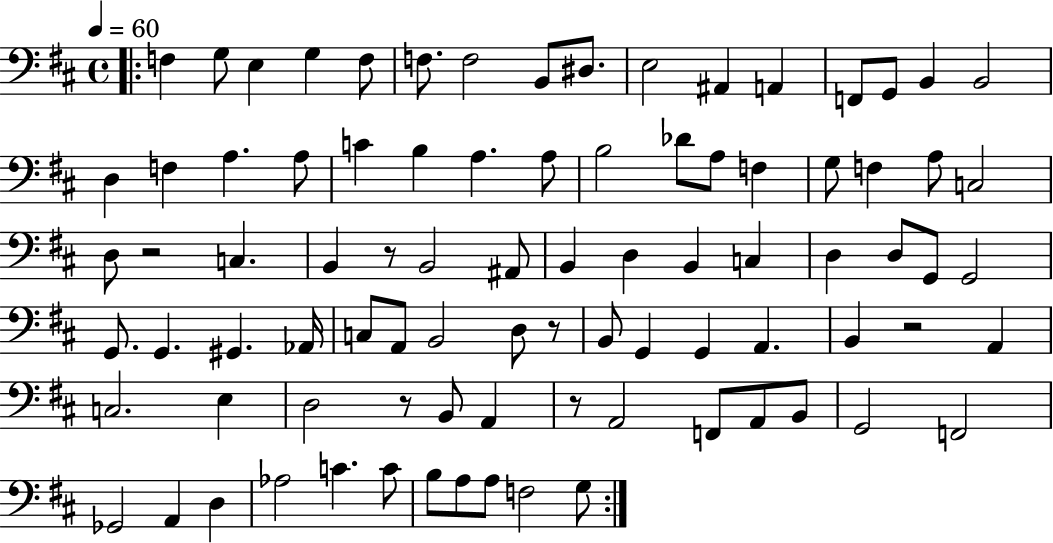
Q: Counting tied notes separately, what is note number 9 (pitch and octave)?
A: D#3